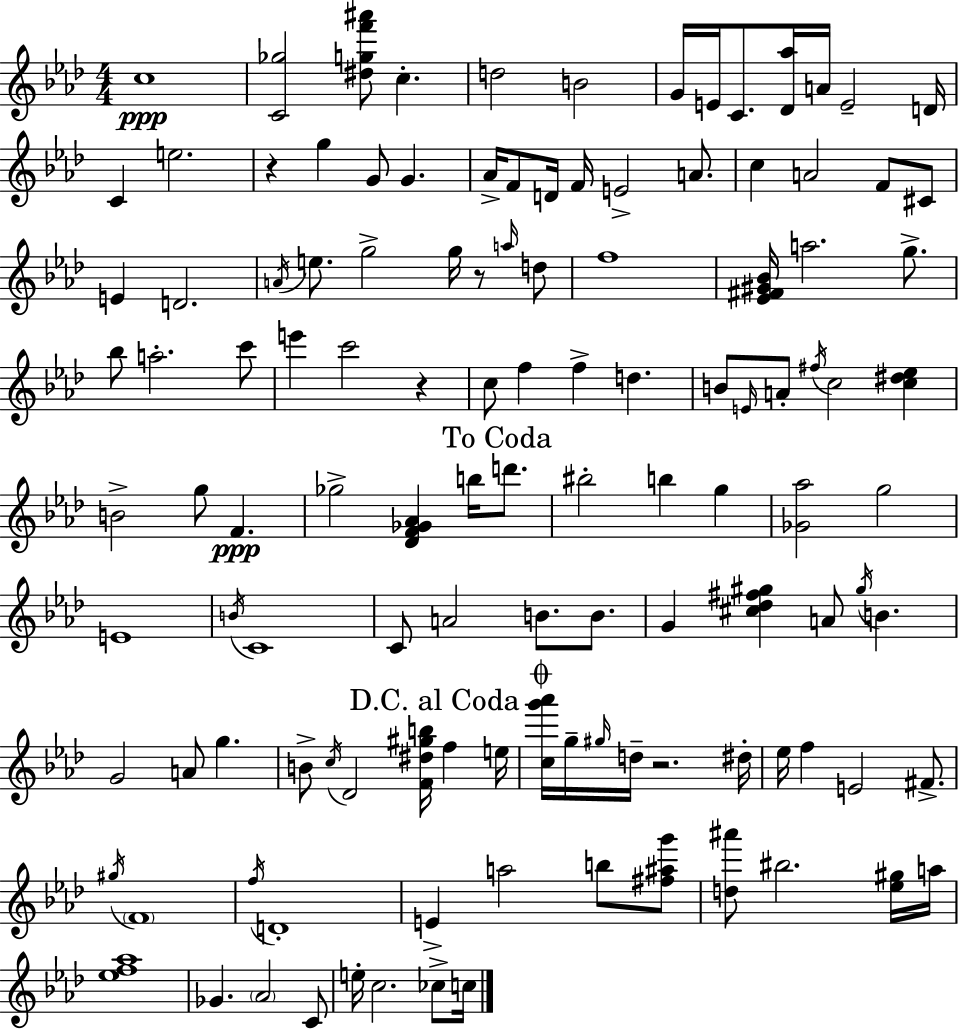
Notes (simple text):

C5/w [C4,Gb5]/h [D#5,G5,F6,A#6]/e C5/q. D5/h B4/h G4/s E4/s C4/e. [Db4,Ab5]/s A4/s E4/h D4/s C4/q E5/h. R/q G5/q G4/e G4/q. Ab4/s F4/e D4/s F4/s E4/h A4/e. C5/q A4/h F4/e C#4/e E4/q D4/h. {A4/s} E5/e. G5/h G5/s R/e {A5/s} D5/e F5/w [Eb4,F#4,G#4,Bb4]/s A5/h. G5/e. Bb5/e A5/h. C6/e E6/q C6/h R/q C5/e F5/q F5/q D5/q. B4/e {E4/s} A4/e {F#5/s} C5/h [C5,D#5,Eb5]/q B4/h G5/e F4/q. Gb5/h [Db4,F4,Gb4,Ab4]/q B5/s D6/e. B#5/h B5/q G5/q [Gb4,Ab5]/h G5/h E4/w {B4/s} C4/w C4/e A4/h B4/e. B4/e. G4/q [C#5,Db5,F#5,G#5]/q A4/e {G#5/s} B4/q. G4/h A4/e G5/q. B4/e {C5/s} Db4/h [F4,D#5,G#5,B5]/s F5/q E5/s [C5,G6,Ab6]/s G5/s {G#5/s} D5/s R/h. D#5/s Eb5/s F5/q E4/h F#4/e. {G#5/s} F4/w {F5/s} D4/w E4/q A5/h B5/e [F#5,A#5,G6]/e [D5,A#6]/e B#5/h. [Eb5,G#5]/s A5/s [Eb5,F5,Ab5]/w Gb4/q. Ab4/h C4/e E5/s C5/h. Cb5/e C5/s